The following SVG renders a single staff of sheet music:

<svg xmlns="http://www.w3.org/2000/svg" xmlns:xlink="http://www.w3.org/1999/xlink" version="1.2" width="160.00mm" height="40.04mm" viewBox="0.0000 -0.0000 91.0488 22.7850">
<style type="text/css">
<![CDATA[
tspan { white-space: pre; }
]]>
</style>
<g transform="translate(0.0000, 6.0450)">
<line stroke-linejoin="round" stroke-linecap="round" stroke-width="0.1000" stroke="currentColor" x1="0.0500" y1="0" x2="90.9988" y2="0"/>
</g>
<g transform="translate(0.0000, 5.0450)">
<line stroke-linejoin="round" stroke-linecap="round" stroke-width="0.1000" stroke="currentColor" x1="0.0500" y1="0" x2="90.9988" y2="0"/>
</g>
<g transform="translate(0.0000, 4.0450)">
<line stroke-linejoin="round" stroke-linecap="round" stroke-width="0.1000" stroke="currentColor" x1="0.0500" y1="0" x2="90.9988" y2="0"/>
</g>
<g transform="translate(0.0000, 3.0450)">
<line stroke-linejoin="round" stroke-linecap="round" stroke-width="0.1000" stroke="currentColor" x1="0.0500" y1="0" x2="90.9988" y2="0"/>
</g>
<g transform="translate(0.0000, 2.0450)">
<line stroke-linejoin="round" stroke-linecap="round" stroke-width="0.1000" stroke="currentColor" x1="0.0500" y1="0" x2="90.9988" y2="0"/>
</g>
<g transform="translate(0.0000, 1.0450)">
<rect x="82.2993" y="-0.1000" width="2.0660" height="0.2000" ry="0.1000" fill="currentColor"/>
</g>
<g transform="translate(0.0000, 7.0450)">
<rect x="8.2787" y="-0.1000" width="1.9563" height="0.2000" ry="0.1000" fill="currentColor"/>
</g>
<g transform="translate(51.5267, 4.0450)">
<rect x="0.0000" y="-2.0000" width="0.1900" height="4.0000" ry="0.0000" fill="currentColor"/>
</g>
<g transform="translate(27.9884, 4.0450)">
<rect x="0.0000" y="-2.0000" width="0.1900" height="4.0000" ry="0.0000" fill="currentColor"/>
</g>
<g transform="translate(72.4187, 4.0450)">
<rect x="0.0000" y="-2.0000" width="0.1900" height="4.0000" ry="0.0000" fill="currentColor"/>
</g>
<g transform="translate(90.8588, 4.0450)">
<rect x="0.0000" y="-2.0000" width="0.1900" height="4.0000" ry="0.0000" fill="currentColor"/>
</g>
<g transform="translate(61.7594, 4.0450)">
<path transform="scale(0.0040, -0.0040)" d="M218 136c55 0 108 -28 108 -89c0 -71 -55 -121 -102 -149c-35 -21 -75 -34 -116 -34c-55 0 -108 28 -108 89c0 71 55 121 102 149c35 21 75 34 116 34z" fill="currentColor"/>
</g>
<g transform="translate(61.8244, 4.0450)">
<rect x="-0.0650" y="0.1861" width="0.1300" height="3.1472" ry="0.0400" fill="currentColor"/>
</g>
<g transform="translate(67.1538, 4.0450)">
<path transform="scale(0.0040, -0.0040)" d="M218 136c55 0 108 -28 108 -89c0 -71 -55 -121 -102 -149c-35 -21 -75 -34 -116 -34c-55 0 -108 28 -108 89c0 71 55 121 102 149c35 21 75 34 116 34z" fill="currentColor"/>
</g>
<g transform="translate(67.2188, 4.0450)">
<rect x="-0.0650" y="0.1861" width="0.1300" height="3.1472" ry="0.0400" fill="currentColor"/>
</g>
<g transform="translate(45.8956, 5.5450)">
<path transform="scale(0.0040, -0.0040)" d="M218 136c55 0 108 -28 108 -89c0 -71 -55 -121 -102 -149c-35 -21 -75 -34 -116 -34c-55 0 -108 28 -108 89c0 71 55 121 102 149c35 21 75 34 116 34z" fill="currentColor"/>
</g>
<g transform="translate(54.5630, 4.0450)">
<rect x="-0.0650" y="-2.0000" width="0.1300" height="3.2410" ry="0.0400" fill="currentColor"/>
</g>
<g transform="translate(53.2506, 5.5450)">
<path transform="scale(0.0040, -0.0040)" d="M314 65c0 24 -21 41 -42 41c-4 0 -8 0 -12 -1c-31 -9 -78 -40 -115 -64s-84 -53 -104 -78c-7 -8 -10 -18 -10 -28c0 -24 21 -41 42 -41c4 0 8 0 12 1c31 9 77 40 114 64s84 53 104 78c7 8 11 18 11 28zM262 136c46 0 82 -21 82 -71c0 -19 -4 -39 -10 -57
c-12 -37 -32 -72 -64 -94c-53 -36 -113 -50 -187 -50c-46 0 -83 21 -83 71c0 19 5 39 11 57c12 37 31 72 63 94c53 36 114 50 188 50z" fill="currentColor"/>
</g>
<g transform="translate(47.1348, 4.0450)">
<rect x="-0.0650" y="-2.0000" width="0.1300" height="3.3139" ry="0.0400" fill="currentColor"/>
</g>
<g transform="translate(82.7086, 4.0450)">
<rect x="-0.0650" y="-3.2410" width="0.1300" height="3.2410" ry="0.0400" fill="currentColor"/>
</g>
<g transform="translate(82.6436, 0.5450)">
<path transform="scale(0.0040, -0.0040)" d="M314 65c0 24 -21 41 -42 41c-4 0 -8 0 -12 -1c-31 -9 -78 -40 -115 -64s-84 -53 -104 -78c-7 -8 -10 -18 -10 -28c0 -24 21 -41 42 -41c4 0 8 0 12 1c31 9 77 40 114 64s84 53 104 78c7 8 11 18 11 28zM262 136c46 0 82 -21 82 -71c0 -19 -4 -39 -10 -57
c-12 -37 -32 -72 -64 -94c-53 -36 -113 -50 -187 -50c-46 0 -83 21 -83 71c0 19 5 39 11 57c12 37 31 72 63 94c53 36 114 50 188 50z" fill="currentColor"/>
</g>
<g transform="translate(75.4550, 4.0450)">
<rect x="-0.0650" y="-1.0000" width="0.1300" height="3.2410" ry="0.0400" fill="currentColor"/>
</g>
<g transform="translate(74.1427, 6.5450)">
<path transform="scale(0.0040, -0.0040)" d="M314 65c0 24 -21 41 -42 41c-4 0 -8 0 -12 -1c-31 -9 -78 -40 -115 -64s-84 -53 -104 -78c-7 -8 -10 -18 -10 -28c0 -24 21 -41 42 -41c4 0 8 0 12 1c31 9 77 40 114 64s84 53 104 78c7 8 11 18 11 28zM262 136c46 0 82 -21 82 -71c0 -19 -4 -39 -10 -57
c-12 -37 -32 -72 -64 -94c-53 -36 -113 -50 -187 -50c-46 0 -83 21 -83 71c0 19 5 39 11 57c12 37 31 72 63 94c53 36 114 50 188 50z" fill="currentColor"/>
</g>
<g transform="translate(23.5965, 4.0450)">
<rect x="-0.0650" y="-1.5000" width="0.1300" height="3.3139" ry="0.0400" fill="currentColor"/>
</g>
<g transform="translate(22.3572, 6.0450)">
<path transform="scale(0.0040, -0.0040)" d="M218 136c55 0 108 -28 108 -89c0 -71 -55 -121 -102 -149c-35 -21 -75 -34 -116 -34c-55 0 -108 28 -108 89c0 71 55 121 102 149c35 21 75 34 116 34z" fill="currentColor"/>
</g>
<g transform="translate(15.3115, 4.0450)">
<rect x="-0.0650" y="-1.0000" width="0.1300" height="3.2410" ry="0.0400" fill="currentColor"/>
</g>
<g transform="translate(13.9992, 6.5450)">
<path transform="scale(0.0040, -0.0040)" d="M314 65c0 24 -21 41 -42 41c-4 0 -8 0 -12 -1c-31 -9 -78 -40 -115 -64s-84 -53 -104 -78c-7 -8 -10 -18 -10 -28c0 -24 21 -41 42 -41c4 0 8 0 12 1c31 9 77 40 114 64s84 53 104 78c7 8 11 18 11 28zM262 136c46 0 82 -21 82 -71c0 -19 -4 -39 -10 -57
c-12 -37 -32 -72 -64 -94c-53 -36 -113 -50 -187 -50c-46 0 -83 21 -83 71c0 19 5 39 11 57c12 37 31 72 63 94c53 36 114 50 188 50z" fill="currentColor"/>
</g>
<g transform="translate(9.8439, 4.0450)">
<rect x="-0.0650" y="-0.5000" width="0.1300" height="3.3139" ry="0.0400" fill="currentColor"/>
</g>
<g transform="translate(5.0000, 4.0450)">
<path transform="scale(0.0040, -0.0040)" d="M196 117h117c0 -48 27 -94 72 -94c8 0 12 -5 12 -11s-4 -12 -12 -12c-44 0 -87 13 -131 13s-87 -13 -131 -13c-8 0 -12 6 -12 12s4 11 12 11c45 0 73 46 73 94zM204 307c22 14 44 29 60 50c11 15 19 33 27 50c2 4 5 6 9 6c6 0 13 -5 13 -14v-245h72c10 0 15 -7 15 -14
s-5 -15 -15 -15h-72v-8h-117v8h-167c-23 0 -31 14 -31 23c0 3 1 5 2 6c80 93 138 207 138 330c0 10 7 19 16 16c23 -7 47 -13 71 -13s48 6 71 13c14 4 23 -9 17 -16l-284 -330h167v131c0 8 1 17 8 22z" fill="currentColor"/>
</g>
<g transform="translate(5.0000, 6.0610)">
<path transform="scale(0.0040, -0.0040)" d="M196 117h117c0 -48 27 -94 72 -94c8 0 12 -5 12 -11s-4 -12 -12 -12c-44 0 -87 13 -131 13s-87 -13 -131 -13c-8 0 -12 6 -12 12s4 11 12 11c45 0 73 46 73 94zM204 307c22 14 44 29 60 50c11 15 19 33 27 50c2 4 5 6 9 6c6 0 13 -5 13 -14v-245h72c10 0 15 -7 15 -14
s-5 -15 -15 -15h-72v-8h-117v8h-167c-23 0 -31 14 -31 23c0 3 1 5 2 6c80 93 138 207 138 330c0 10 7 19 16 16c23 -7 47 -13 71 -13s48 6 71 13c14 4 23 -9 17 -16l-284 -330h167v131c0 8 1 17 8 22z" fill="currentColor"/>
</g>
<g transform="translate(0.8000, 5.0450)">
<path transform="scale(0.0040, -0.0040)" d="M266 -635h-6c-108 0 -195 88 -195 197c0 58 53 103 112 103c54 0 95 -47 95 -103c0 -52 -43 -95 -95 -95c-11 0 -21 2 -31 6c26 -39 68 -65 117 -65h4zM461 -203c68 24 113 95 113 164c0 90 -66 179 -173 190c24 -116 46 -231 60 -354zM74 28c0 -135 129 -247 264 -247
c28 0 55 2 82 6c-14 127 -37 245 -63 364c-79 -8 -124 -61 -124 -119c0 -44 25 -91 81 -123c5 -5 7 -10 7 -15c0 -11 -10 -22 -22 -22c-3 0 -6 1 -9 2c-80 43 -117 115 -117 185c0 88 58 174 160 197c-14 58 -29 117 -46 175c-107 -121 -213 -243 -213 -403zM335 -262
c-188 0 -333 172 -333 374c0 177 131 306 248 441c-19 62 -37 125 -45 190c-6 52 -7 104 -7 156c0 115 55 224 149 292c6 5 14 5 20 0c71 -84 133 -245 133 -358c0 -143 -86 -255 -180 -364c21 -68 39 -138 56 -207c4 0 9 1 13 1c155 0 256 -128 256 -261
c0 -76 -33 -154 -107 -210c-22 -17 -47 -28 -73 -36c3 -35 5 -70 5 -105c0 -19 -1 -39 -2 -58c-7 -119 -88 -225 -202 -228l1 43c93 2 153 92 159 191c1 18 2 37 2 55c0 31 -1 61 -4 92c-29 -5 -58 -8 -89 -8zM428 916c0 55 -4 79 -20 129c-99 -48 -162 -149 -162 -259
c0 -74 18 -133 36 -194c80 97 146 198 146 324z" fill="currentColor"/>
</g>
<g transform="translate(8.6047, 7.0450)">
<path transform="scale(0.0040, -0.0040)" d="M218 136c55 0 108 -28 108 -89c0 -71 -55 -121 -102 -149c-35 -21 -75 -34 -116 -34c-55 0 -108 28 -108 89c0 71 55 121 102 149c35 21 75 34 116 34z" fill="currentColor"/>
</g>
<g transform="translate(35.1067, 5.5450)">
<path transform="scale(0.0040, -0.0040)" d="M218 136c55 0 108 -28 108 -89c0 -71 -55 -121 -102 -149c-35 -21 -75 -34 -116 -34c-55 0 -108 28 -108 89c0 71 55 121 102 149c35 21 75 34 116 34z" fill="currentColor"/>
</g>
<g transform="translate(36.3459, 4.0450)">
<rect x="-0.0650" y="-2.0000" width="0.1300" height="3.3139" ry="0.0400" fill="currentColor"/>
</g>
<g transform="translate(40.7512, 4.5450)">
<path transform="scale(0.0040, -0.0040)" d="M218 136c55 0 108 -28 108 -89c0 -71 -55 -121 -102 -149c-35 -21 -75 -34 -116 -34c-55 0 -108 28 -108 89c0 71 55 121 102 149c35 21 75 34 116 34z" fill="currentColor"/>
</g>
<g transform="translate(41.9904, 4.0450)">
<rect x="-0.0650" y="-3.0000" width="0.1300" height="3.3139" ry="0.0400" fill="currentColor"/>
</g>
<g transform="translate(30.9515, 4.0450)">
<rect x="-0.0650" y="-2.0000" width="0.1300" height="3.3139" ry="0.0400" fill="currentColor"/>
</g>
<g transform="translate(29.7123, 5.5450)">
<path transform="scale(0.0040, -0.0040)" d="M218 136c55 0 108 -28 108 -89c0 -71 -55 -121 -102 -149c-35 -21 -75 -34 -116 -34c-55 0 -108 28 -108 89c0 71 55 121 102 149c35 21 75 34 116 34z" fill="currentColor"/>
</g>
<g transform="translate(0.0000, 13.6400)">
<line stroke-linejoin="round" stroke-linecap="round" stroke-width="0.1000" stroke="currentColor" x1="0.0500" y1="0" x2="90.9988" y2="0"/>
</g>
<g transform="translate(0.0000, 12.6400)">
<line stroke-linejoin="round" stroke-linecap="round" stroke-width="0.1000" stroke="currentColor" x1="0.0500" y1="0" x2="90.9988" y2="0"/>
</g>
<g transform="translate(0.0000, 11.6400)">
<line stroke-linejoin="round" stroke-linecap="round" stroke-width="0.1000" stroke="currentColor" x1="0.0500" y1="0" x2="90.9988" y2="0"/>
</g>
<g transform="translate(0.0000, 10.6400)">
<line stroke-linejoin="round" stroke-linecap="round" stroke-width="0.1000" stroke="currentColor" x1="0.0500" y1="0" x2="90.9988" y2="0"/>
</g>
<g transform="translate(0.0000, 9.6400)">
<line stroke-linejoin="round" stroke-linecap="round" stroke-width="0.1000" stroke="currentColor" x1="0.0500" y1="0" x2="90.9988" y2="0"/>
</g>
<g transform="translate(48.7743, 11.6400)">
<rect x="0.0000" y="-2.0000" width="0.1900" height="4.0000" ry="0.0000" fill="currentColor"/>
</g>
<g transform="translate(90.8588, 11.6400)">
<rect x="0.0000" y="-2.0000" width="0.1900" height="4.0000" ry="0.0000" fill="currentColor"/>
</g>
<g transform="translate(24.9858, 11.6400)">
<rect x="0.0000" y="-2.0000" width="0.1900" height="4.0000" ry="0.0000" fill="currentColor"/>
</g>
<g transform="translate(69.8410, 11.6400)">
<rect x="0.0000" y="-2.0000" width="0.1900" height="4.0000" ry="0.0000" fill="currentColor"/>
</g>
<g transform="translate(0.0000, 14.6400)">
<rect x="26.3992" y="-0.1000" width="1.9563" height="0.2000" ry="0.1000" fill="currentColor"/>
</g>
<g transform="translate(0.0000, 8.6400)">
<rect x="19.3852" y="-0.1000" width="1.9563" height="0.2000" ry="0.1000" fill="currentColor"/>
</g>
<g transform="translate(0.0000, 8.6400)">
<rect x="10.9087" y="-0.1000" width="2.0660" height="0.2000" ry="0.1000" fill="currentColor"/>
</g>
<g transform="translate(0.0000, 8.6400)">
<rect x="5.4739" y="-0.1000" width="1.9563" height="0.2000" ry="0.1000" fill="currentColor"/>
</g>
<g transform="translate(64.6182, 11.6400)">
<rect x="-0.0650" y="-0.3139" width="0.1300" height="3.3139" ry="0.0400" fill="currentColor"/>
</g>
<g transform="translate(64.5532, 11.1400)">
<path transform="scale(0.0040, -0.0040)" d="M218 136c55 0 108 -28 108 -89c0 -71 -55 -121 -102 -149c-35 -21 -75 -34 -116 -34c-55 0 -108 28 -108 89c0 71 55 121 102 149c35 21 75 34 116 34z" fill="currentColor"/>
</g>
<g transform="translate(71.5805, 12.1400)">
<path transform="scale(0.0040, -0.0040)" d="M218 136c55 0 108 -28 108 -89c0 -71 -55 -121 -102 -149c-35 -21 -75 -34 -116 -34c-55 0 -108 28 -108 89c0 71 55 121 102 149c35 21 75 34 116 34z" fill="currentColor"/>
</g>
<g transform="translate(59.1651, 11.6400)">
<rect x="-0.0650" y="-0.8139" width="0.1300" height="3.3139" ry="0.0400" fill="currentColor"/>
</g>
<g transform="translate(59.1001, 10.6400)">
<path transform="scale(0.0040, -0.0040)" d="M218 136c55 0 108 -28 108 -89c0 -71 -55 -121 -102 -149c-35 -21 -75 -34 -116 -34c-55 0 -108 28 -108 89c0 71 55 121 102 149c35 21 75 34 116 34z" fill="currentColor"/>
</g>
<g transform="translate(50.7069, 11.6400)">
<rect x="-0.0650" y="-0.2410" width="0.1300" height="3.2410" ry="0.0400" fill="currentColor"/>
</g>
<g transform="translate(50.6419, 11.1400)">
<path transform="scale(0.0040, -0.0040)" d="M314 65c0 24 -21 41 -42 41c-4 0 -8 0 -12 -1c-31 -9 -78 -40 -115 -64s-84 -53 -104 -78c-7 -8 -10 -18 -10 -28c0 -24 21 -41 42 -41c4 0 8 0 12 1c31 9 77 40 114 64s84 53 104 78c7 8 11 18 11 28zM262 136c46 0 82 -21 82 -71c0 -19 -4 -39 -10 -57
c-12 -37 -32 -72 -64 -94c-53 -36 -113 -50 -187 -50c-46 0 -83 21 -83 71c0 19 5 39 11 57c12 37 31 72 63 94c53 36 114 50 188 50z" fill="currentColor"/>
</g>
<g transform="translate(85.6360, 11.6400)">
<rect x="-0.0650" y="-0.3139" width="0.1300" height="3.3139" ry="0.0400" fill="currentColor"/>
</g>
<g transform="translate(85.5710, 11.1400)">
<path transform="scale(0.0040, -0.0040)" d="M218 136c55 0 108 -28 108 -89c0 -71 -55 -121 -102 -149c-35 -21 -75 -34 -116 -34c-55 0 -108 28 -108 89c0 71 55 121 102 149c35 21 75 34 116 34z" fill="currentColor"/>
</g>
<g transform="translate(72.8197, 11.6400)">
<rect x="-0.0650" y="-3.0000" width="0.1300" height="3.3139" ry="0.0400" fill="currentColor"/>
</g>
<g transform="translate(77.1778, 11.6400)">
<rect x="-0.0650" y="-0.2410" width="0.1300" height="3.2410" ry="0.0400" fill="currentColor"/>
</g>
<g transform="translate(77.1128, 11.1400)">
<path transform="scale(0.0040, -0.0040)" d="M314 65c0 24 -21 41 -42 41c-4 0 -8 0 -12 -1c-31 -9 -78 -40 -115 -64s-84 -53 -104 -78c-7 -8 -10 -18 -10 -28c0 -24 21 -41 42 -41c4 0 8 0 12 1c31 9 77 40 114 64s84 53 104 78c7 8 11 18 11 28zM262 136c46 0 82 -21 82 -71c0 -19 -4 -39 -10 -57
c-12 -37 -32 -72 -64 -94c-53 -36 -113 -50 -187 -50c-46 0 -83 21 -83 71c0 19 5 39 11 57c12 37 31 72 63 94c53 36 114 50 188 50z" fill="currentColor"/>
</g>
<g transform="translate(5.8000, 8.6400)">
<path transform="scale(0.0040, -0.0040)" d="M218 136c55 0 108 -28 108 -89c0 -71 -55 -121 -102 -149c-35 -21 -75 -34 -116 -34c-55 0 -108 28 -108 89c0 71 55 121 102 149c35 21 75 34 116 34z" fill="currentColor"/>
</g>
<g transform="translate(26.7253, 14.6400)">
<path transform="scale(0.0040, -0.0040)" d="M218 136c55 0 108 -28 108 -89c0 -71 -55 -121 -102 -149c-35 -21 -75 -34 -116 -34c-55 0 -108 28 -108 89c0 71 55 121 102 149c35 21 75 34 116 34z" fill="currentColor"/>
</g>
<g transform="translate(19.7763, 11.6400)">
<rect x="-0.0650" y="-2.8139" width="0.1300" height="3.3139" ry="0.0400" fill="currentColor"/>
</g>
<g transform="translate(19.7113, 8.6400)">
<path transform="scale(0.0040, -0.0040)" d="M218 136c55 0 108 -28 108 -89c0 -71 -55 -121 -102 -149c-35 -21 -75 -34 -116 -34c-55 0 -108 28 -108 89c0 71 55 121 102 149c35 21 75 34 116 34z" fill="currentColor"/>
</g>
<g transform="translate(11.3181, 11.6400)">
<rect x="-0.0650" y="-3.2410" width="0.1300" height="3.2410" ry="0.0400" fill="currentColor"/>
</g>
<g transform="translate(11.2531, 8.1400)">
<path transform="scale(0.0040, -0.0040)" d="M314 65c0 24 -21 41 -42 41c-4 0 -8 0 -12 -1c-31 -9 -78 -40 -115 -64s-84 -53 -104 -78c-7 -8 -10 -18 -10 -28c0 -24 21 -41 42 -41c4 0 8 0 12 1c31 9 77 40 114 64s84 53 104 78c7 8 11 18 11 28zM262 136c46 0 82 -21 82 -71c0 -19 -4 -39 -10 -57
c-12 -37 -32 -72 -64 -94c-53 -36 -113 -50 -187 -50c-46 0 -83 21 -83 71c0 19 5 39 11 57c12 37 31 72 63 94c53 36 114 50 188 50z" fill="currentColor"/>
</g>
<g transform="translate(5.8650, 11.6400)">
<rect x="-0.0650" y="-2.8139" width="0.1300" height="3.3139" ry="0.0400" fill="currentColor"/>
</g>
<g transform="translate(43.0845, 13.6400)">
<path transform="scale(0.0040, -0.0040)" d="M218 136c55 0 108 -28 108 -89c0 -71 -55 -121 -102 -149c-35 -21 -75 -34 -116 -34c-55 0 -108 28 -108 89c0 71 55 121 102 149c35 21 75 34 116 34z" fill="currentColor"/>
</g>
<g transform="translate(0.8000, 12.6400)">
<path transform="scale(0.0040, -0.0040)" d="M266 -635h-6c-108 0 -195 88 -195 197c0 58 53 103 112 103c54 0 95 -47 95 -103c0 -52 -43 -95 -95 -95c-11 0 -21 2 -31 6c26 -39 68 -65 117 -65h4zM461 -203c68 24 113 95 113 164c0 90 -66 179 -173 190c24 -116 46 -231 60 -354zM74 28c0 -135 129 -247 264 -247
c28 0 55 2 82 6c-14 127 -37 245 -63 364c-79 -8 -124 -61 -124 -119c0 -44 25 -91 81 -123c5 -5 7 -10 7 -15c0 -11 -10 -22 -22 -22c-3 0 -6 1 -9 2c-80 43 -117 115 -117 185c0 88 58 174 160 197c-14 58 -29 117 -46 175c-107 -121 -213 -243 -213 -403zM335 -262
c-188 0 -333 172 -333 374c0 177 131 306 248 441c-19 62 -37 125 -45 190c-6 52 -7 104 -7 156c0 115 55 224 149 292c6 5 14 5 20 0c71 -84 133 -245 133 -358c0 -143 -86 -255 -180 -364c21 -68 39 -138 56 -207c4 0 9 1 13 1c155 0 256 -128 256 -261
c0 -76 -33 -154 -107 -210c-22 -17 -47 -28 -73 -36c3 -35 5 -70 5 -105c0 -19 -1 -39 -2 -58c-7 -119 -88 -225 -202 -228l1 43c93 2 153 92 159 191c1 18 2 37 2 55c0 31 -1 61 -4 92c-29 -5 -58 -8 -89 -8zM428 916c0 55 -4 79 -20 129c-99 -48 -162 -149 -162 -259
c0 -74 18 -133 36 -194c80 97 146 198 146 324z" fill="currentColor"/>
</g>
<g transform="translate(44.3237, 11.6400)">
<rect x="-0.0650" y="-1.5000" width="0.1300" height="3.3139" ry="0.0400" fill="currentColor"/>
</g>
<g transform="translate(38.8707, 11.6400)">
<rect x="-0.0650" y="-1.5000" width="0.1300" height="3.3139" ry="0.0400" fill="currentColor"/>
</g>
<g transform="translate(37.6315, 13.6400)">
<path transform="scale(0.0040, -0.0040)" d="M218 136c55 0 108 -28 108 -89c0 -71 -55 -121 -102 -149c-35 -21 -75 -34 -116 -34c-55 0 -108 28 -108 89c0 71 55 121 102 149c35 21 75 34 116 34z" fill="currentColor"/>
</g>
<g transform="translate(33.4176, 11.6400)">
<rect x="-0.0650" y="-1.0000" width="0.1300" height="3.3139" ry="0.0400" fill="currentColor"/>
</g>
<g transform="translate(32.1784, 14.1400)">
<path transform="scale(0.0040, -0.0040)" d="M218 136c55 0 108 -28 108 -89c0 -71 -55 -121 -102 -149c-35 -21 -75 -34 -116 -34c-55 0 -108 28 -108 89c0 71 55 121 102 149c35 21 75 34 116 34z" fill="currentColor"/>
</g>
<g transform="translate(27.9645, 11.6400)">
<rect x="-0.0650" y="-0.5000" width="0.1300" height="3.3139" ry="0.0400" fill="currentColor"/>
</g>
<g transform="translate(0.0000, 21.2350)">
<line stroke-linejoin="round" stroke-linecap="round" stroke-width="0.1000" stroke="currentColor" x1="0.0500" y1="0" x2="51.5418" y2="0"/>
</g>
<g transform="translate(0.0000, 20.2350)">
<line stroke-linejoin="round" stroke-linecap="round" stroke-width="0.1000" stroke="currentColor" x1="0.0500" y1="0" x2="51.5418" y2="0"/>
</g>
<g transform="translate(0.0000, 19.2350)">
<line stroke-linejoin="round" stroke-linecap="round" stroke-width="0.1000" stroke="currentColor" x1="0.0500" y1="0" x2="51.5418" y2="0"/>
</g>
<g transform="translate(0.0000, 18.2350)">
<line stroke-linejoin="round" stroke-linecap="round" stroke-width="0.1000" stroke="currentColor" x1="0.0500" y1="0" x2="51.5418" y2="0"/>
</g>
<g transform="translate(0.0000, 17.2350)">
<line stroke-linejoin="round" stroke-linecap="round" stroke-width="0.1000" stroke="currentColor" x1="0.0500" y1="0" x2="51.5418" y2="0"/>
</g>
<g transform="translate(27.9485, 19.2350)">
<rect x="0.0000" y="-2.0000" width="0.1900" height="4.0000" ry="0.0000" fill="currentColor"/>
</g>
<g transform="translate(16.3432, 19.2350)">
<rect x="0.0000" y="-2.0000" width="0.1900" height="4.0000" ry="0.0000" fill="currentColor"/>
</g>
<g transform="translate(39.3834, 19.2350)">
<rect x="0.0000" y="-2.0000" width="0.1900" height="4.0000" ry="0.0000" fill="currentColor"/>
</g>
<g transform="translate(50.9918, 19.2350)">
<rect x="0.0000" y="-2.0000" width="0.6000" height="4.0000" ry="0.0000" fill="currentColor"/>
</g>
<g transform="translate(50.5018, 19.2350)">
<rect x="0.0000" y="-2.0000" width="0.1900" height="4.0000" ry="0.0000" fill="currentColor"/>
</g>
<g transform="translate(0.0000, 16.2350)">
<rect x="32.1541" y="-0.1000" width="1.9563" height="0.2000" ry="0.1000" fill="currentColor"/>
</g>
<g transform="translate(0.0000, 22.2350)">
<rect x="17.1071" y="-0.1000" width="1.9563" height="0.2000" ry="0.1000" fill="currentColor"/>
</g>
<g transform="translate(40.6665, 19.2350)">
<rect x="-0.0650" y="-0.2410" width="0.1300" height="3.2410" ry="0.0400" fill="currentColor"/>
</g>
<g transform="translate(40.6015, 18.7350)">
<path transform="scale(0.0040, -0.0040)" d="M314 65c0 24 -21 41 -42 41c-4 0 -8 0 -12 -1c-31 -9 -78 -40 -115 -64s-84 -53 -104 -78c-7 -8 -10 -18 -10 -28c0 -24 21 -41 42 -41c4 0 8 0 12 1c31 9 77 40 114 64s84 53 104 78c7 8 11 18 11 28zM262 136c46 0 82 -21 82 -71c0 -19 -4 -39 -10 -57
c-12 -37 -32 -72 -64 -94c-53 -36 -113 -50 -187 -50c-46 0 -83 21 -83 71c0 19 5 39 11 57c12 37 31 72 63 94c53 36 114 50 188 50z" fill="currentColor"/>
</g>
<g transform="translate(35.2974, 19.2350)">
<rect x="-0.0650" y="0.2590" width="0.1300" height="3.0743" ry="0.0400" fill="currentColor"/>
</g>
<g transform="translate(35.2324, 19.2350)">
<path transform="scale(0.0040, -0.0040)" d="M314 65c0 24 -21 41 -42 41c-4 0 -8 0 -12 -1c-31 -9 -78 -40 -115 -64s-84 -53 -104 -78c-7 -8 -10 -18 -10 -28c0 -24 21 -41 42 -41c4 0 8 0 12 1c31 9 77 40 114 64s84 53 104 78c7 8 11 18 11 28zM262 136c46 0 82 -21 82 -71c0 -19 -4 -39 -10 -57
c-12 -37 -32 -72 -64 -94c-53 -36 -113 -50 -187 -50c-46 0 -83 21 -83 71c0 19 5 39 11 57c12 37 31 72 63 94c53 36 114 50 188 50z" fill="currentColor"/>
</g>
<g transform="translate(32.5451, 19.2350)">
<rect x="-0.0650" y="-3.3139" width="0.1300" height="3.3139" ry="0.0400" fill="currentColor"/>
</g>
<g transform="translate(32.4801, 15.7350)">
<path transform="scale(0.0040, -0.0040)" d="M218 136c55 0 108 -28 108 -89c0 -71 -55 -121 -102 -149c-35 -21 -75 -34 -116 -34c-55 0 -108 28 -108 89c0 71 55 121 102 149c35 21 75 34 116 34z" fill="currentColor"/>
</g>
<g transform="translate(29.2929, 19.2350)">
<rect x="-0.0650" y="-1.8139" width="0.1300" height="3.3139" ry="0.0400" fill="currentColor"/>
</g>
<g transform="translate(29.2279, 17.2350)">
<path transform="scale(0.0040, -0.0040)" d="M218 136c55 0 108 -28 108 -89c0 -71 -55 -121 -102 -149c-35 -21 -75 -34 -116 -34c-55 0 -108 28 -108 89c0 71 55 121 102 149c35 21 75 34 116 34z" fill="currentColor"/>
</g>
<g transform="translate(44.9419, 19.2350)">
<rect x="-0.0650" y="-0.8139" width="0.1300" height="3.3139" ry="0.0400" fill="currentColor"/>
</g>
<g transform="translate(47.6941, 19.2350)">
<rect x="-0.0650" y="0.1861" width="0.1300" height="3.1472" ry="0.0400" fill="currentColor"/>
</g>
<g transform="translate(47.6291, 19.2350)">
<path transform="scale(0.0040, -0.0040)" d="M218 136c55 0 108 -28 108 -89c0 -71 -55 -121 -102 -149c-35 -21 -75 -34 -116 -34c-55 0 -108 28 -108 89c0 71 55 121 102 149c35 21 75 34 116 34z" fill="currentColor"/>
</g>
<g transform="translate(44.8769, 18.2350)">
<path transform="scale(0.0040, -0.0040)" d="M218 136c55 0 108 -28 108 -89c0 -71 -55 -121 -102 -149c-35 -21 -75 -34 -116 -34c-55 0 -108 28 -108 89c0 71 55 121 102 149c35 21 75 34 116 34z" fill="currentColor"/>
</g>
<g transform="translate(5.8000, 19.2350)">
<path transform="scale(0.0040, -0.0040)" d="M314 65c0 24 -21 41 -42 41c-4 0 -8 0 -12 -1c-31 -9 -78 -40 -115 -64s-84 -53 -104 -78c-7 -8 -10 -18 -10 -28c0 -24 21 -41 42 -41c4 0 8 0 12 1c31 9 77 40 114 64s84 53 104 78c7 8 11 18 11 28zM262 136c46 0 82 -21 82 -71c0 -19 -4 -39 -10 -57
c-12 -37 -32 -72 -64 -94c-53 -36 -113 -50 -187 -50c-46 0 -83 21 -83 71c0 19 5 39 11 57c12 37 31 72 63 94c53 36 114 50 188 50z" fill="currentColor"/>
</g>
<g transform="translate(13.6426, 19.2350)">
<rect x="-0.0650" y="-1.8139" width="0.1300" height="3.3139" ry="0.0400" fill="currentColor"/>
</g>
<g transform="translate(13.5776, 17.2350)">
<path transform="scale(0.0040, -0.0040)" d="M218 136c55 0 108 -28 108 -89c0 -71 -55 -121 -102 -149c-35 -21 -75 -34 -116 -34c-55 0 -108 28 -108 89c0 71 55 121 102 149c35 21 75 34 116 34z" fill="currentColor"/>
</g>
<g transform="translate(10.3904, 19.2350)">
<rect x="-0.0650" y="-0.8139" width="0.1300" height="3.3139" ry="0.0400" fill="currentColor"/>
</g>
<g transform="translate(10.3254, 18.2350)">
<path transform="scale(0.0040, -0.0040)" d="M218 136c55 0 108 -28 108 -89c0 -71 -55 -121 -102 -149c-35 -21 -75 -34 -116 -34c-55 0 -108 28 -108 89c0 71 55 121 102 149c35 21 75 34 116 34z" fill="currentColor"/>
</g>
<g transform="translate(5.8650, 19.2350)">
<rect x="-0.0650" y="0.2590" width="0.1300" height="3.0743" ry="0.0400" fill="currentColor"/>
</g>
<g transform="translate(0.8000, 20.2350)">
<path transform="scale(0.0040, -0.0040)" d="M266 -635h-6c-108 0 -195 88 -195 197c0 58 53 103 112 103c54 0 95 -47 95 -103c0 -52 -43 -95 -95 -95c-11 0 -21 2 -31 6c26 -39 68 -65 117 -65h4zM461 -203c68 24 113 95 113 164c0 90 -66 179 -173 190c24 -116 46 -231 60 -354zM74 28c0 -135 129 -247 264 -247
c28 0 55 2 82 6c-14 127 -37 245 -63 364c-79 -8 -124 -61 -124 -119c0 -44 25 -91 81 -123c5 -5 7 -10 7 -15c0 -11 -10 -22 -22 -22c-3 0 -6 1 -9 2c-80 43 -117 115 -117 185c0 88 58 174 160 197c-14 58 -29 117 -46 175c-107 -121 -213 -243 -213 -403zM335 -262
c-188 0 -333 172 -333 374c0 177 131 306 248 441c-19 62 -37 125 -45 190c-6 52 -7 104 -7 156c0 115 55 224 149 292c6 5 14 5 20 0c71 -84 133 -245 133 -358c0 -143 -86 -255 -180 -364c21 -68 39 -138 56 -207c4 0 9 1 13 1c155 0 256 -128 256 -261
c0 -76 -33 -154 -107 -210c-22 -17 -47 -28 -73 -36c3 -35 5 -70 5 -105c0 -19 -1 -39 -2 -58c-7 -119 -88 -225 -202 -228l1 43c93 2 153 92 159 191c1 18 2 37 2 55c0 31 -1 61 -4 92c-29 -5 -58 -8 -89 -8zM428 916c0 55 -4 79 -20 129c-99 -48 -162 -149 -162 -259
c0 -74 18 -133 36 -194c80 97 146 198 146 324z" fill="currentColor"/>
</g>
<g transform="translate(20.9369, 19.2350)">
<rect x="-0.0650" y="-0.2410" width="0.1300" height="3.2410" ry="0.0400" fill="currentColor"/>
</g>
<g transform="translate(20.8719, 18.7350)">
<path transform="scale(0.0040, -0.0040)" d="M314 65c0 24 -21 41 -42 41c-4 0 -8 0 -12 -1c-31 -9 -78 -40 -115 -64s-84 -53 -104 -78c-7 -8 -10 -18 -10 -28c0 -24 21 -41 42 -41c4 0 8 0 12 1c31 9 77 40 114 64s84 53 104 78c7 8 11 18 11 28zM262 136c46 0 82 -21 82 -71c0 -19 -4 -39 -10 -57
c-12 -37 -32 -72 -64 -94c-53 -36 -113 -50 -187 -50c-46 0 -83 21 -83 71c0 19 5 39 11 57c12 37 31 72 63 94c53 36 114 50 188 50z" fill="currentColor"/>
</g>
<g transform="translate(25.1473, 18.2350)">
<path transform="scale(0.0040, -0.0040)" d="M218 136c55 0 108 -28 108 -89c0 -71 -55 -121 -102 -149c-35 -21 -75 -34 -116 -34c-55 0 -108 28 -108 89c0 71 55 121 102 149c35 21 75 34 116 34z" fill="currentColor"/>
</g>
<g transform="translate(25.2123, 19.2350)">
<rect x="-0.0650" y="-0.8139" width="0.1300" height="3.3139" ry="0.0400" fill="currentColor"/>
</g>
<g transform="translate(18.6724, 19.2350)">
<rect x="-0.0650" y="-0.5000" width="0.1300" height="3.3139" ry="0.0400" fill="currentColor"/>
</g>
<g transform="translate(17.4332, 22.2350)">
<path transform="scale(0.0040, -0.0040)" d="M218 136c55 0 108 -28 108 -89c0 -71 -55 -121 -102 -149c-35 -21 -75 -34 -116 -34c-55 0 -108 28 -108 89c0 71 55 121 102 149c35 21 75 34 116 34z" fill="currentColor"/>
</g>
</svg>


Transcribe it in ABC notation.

X:1
T:
M:4/4
L:1/8
K:C
C2 D4 E2 | F2 F2 A2 F2 | F4 B2 B2 | D4 b4 |
a2 b4 a2 | C2 D2 E2 E2 | c4 d2 c2 | A2 c4 c2 |
B4 d2 f2 | C2 c4 d2 | f2 b2 B4 | c4 d2 B2 |]